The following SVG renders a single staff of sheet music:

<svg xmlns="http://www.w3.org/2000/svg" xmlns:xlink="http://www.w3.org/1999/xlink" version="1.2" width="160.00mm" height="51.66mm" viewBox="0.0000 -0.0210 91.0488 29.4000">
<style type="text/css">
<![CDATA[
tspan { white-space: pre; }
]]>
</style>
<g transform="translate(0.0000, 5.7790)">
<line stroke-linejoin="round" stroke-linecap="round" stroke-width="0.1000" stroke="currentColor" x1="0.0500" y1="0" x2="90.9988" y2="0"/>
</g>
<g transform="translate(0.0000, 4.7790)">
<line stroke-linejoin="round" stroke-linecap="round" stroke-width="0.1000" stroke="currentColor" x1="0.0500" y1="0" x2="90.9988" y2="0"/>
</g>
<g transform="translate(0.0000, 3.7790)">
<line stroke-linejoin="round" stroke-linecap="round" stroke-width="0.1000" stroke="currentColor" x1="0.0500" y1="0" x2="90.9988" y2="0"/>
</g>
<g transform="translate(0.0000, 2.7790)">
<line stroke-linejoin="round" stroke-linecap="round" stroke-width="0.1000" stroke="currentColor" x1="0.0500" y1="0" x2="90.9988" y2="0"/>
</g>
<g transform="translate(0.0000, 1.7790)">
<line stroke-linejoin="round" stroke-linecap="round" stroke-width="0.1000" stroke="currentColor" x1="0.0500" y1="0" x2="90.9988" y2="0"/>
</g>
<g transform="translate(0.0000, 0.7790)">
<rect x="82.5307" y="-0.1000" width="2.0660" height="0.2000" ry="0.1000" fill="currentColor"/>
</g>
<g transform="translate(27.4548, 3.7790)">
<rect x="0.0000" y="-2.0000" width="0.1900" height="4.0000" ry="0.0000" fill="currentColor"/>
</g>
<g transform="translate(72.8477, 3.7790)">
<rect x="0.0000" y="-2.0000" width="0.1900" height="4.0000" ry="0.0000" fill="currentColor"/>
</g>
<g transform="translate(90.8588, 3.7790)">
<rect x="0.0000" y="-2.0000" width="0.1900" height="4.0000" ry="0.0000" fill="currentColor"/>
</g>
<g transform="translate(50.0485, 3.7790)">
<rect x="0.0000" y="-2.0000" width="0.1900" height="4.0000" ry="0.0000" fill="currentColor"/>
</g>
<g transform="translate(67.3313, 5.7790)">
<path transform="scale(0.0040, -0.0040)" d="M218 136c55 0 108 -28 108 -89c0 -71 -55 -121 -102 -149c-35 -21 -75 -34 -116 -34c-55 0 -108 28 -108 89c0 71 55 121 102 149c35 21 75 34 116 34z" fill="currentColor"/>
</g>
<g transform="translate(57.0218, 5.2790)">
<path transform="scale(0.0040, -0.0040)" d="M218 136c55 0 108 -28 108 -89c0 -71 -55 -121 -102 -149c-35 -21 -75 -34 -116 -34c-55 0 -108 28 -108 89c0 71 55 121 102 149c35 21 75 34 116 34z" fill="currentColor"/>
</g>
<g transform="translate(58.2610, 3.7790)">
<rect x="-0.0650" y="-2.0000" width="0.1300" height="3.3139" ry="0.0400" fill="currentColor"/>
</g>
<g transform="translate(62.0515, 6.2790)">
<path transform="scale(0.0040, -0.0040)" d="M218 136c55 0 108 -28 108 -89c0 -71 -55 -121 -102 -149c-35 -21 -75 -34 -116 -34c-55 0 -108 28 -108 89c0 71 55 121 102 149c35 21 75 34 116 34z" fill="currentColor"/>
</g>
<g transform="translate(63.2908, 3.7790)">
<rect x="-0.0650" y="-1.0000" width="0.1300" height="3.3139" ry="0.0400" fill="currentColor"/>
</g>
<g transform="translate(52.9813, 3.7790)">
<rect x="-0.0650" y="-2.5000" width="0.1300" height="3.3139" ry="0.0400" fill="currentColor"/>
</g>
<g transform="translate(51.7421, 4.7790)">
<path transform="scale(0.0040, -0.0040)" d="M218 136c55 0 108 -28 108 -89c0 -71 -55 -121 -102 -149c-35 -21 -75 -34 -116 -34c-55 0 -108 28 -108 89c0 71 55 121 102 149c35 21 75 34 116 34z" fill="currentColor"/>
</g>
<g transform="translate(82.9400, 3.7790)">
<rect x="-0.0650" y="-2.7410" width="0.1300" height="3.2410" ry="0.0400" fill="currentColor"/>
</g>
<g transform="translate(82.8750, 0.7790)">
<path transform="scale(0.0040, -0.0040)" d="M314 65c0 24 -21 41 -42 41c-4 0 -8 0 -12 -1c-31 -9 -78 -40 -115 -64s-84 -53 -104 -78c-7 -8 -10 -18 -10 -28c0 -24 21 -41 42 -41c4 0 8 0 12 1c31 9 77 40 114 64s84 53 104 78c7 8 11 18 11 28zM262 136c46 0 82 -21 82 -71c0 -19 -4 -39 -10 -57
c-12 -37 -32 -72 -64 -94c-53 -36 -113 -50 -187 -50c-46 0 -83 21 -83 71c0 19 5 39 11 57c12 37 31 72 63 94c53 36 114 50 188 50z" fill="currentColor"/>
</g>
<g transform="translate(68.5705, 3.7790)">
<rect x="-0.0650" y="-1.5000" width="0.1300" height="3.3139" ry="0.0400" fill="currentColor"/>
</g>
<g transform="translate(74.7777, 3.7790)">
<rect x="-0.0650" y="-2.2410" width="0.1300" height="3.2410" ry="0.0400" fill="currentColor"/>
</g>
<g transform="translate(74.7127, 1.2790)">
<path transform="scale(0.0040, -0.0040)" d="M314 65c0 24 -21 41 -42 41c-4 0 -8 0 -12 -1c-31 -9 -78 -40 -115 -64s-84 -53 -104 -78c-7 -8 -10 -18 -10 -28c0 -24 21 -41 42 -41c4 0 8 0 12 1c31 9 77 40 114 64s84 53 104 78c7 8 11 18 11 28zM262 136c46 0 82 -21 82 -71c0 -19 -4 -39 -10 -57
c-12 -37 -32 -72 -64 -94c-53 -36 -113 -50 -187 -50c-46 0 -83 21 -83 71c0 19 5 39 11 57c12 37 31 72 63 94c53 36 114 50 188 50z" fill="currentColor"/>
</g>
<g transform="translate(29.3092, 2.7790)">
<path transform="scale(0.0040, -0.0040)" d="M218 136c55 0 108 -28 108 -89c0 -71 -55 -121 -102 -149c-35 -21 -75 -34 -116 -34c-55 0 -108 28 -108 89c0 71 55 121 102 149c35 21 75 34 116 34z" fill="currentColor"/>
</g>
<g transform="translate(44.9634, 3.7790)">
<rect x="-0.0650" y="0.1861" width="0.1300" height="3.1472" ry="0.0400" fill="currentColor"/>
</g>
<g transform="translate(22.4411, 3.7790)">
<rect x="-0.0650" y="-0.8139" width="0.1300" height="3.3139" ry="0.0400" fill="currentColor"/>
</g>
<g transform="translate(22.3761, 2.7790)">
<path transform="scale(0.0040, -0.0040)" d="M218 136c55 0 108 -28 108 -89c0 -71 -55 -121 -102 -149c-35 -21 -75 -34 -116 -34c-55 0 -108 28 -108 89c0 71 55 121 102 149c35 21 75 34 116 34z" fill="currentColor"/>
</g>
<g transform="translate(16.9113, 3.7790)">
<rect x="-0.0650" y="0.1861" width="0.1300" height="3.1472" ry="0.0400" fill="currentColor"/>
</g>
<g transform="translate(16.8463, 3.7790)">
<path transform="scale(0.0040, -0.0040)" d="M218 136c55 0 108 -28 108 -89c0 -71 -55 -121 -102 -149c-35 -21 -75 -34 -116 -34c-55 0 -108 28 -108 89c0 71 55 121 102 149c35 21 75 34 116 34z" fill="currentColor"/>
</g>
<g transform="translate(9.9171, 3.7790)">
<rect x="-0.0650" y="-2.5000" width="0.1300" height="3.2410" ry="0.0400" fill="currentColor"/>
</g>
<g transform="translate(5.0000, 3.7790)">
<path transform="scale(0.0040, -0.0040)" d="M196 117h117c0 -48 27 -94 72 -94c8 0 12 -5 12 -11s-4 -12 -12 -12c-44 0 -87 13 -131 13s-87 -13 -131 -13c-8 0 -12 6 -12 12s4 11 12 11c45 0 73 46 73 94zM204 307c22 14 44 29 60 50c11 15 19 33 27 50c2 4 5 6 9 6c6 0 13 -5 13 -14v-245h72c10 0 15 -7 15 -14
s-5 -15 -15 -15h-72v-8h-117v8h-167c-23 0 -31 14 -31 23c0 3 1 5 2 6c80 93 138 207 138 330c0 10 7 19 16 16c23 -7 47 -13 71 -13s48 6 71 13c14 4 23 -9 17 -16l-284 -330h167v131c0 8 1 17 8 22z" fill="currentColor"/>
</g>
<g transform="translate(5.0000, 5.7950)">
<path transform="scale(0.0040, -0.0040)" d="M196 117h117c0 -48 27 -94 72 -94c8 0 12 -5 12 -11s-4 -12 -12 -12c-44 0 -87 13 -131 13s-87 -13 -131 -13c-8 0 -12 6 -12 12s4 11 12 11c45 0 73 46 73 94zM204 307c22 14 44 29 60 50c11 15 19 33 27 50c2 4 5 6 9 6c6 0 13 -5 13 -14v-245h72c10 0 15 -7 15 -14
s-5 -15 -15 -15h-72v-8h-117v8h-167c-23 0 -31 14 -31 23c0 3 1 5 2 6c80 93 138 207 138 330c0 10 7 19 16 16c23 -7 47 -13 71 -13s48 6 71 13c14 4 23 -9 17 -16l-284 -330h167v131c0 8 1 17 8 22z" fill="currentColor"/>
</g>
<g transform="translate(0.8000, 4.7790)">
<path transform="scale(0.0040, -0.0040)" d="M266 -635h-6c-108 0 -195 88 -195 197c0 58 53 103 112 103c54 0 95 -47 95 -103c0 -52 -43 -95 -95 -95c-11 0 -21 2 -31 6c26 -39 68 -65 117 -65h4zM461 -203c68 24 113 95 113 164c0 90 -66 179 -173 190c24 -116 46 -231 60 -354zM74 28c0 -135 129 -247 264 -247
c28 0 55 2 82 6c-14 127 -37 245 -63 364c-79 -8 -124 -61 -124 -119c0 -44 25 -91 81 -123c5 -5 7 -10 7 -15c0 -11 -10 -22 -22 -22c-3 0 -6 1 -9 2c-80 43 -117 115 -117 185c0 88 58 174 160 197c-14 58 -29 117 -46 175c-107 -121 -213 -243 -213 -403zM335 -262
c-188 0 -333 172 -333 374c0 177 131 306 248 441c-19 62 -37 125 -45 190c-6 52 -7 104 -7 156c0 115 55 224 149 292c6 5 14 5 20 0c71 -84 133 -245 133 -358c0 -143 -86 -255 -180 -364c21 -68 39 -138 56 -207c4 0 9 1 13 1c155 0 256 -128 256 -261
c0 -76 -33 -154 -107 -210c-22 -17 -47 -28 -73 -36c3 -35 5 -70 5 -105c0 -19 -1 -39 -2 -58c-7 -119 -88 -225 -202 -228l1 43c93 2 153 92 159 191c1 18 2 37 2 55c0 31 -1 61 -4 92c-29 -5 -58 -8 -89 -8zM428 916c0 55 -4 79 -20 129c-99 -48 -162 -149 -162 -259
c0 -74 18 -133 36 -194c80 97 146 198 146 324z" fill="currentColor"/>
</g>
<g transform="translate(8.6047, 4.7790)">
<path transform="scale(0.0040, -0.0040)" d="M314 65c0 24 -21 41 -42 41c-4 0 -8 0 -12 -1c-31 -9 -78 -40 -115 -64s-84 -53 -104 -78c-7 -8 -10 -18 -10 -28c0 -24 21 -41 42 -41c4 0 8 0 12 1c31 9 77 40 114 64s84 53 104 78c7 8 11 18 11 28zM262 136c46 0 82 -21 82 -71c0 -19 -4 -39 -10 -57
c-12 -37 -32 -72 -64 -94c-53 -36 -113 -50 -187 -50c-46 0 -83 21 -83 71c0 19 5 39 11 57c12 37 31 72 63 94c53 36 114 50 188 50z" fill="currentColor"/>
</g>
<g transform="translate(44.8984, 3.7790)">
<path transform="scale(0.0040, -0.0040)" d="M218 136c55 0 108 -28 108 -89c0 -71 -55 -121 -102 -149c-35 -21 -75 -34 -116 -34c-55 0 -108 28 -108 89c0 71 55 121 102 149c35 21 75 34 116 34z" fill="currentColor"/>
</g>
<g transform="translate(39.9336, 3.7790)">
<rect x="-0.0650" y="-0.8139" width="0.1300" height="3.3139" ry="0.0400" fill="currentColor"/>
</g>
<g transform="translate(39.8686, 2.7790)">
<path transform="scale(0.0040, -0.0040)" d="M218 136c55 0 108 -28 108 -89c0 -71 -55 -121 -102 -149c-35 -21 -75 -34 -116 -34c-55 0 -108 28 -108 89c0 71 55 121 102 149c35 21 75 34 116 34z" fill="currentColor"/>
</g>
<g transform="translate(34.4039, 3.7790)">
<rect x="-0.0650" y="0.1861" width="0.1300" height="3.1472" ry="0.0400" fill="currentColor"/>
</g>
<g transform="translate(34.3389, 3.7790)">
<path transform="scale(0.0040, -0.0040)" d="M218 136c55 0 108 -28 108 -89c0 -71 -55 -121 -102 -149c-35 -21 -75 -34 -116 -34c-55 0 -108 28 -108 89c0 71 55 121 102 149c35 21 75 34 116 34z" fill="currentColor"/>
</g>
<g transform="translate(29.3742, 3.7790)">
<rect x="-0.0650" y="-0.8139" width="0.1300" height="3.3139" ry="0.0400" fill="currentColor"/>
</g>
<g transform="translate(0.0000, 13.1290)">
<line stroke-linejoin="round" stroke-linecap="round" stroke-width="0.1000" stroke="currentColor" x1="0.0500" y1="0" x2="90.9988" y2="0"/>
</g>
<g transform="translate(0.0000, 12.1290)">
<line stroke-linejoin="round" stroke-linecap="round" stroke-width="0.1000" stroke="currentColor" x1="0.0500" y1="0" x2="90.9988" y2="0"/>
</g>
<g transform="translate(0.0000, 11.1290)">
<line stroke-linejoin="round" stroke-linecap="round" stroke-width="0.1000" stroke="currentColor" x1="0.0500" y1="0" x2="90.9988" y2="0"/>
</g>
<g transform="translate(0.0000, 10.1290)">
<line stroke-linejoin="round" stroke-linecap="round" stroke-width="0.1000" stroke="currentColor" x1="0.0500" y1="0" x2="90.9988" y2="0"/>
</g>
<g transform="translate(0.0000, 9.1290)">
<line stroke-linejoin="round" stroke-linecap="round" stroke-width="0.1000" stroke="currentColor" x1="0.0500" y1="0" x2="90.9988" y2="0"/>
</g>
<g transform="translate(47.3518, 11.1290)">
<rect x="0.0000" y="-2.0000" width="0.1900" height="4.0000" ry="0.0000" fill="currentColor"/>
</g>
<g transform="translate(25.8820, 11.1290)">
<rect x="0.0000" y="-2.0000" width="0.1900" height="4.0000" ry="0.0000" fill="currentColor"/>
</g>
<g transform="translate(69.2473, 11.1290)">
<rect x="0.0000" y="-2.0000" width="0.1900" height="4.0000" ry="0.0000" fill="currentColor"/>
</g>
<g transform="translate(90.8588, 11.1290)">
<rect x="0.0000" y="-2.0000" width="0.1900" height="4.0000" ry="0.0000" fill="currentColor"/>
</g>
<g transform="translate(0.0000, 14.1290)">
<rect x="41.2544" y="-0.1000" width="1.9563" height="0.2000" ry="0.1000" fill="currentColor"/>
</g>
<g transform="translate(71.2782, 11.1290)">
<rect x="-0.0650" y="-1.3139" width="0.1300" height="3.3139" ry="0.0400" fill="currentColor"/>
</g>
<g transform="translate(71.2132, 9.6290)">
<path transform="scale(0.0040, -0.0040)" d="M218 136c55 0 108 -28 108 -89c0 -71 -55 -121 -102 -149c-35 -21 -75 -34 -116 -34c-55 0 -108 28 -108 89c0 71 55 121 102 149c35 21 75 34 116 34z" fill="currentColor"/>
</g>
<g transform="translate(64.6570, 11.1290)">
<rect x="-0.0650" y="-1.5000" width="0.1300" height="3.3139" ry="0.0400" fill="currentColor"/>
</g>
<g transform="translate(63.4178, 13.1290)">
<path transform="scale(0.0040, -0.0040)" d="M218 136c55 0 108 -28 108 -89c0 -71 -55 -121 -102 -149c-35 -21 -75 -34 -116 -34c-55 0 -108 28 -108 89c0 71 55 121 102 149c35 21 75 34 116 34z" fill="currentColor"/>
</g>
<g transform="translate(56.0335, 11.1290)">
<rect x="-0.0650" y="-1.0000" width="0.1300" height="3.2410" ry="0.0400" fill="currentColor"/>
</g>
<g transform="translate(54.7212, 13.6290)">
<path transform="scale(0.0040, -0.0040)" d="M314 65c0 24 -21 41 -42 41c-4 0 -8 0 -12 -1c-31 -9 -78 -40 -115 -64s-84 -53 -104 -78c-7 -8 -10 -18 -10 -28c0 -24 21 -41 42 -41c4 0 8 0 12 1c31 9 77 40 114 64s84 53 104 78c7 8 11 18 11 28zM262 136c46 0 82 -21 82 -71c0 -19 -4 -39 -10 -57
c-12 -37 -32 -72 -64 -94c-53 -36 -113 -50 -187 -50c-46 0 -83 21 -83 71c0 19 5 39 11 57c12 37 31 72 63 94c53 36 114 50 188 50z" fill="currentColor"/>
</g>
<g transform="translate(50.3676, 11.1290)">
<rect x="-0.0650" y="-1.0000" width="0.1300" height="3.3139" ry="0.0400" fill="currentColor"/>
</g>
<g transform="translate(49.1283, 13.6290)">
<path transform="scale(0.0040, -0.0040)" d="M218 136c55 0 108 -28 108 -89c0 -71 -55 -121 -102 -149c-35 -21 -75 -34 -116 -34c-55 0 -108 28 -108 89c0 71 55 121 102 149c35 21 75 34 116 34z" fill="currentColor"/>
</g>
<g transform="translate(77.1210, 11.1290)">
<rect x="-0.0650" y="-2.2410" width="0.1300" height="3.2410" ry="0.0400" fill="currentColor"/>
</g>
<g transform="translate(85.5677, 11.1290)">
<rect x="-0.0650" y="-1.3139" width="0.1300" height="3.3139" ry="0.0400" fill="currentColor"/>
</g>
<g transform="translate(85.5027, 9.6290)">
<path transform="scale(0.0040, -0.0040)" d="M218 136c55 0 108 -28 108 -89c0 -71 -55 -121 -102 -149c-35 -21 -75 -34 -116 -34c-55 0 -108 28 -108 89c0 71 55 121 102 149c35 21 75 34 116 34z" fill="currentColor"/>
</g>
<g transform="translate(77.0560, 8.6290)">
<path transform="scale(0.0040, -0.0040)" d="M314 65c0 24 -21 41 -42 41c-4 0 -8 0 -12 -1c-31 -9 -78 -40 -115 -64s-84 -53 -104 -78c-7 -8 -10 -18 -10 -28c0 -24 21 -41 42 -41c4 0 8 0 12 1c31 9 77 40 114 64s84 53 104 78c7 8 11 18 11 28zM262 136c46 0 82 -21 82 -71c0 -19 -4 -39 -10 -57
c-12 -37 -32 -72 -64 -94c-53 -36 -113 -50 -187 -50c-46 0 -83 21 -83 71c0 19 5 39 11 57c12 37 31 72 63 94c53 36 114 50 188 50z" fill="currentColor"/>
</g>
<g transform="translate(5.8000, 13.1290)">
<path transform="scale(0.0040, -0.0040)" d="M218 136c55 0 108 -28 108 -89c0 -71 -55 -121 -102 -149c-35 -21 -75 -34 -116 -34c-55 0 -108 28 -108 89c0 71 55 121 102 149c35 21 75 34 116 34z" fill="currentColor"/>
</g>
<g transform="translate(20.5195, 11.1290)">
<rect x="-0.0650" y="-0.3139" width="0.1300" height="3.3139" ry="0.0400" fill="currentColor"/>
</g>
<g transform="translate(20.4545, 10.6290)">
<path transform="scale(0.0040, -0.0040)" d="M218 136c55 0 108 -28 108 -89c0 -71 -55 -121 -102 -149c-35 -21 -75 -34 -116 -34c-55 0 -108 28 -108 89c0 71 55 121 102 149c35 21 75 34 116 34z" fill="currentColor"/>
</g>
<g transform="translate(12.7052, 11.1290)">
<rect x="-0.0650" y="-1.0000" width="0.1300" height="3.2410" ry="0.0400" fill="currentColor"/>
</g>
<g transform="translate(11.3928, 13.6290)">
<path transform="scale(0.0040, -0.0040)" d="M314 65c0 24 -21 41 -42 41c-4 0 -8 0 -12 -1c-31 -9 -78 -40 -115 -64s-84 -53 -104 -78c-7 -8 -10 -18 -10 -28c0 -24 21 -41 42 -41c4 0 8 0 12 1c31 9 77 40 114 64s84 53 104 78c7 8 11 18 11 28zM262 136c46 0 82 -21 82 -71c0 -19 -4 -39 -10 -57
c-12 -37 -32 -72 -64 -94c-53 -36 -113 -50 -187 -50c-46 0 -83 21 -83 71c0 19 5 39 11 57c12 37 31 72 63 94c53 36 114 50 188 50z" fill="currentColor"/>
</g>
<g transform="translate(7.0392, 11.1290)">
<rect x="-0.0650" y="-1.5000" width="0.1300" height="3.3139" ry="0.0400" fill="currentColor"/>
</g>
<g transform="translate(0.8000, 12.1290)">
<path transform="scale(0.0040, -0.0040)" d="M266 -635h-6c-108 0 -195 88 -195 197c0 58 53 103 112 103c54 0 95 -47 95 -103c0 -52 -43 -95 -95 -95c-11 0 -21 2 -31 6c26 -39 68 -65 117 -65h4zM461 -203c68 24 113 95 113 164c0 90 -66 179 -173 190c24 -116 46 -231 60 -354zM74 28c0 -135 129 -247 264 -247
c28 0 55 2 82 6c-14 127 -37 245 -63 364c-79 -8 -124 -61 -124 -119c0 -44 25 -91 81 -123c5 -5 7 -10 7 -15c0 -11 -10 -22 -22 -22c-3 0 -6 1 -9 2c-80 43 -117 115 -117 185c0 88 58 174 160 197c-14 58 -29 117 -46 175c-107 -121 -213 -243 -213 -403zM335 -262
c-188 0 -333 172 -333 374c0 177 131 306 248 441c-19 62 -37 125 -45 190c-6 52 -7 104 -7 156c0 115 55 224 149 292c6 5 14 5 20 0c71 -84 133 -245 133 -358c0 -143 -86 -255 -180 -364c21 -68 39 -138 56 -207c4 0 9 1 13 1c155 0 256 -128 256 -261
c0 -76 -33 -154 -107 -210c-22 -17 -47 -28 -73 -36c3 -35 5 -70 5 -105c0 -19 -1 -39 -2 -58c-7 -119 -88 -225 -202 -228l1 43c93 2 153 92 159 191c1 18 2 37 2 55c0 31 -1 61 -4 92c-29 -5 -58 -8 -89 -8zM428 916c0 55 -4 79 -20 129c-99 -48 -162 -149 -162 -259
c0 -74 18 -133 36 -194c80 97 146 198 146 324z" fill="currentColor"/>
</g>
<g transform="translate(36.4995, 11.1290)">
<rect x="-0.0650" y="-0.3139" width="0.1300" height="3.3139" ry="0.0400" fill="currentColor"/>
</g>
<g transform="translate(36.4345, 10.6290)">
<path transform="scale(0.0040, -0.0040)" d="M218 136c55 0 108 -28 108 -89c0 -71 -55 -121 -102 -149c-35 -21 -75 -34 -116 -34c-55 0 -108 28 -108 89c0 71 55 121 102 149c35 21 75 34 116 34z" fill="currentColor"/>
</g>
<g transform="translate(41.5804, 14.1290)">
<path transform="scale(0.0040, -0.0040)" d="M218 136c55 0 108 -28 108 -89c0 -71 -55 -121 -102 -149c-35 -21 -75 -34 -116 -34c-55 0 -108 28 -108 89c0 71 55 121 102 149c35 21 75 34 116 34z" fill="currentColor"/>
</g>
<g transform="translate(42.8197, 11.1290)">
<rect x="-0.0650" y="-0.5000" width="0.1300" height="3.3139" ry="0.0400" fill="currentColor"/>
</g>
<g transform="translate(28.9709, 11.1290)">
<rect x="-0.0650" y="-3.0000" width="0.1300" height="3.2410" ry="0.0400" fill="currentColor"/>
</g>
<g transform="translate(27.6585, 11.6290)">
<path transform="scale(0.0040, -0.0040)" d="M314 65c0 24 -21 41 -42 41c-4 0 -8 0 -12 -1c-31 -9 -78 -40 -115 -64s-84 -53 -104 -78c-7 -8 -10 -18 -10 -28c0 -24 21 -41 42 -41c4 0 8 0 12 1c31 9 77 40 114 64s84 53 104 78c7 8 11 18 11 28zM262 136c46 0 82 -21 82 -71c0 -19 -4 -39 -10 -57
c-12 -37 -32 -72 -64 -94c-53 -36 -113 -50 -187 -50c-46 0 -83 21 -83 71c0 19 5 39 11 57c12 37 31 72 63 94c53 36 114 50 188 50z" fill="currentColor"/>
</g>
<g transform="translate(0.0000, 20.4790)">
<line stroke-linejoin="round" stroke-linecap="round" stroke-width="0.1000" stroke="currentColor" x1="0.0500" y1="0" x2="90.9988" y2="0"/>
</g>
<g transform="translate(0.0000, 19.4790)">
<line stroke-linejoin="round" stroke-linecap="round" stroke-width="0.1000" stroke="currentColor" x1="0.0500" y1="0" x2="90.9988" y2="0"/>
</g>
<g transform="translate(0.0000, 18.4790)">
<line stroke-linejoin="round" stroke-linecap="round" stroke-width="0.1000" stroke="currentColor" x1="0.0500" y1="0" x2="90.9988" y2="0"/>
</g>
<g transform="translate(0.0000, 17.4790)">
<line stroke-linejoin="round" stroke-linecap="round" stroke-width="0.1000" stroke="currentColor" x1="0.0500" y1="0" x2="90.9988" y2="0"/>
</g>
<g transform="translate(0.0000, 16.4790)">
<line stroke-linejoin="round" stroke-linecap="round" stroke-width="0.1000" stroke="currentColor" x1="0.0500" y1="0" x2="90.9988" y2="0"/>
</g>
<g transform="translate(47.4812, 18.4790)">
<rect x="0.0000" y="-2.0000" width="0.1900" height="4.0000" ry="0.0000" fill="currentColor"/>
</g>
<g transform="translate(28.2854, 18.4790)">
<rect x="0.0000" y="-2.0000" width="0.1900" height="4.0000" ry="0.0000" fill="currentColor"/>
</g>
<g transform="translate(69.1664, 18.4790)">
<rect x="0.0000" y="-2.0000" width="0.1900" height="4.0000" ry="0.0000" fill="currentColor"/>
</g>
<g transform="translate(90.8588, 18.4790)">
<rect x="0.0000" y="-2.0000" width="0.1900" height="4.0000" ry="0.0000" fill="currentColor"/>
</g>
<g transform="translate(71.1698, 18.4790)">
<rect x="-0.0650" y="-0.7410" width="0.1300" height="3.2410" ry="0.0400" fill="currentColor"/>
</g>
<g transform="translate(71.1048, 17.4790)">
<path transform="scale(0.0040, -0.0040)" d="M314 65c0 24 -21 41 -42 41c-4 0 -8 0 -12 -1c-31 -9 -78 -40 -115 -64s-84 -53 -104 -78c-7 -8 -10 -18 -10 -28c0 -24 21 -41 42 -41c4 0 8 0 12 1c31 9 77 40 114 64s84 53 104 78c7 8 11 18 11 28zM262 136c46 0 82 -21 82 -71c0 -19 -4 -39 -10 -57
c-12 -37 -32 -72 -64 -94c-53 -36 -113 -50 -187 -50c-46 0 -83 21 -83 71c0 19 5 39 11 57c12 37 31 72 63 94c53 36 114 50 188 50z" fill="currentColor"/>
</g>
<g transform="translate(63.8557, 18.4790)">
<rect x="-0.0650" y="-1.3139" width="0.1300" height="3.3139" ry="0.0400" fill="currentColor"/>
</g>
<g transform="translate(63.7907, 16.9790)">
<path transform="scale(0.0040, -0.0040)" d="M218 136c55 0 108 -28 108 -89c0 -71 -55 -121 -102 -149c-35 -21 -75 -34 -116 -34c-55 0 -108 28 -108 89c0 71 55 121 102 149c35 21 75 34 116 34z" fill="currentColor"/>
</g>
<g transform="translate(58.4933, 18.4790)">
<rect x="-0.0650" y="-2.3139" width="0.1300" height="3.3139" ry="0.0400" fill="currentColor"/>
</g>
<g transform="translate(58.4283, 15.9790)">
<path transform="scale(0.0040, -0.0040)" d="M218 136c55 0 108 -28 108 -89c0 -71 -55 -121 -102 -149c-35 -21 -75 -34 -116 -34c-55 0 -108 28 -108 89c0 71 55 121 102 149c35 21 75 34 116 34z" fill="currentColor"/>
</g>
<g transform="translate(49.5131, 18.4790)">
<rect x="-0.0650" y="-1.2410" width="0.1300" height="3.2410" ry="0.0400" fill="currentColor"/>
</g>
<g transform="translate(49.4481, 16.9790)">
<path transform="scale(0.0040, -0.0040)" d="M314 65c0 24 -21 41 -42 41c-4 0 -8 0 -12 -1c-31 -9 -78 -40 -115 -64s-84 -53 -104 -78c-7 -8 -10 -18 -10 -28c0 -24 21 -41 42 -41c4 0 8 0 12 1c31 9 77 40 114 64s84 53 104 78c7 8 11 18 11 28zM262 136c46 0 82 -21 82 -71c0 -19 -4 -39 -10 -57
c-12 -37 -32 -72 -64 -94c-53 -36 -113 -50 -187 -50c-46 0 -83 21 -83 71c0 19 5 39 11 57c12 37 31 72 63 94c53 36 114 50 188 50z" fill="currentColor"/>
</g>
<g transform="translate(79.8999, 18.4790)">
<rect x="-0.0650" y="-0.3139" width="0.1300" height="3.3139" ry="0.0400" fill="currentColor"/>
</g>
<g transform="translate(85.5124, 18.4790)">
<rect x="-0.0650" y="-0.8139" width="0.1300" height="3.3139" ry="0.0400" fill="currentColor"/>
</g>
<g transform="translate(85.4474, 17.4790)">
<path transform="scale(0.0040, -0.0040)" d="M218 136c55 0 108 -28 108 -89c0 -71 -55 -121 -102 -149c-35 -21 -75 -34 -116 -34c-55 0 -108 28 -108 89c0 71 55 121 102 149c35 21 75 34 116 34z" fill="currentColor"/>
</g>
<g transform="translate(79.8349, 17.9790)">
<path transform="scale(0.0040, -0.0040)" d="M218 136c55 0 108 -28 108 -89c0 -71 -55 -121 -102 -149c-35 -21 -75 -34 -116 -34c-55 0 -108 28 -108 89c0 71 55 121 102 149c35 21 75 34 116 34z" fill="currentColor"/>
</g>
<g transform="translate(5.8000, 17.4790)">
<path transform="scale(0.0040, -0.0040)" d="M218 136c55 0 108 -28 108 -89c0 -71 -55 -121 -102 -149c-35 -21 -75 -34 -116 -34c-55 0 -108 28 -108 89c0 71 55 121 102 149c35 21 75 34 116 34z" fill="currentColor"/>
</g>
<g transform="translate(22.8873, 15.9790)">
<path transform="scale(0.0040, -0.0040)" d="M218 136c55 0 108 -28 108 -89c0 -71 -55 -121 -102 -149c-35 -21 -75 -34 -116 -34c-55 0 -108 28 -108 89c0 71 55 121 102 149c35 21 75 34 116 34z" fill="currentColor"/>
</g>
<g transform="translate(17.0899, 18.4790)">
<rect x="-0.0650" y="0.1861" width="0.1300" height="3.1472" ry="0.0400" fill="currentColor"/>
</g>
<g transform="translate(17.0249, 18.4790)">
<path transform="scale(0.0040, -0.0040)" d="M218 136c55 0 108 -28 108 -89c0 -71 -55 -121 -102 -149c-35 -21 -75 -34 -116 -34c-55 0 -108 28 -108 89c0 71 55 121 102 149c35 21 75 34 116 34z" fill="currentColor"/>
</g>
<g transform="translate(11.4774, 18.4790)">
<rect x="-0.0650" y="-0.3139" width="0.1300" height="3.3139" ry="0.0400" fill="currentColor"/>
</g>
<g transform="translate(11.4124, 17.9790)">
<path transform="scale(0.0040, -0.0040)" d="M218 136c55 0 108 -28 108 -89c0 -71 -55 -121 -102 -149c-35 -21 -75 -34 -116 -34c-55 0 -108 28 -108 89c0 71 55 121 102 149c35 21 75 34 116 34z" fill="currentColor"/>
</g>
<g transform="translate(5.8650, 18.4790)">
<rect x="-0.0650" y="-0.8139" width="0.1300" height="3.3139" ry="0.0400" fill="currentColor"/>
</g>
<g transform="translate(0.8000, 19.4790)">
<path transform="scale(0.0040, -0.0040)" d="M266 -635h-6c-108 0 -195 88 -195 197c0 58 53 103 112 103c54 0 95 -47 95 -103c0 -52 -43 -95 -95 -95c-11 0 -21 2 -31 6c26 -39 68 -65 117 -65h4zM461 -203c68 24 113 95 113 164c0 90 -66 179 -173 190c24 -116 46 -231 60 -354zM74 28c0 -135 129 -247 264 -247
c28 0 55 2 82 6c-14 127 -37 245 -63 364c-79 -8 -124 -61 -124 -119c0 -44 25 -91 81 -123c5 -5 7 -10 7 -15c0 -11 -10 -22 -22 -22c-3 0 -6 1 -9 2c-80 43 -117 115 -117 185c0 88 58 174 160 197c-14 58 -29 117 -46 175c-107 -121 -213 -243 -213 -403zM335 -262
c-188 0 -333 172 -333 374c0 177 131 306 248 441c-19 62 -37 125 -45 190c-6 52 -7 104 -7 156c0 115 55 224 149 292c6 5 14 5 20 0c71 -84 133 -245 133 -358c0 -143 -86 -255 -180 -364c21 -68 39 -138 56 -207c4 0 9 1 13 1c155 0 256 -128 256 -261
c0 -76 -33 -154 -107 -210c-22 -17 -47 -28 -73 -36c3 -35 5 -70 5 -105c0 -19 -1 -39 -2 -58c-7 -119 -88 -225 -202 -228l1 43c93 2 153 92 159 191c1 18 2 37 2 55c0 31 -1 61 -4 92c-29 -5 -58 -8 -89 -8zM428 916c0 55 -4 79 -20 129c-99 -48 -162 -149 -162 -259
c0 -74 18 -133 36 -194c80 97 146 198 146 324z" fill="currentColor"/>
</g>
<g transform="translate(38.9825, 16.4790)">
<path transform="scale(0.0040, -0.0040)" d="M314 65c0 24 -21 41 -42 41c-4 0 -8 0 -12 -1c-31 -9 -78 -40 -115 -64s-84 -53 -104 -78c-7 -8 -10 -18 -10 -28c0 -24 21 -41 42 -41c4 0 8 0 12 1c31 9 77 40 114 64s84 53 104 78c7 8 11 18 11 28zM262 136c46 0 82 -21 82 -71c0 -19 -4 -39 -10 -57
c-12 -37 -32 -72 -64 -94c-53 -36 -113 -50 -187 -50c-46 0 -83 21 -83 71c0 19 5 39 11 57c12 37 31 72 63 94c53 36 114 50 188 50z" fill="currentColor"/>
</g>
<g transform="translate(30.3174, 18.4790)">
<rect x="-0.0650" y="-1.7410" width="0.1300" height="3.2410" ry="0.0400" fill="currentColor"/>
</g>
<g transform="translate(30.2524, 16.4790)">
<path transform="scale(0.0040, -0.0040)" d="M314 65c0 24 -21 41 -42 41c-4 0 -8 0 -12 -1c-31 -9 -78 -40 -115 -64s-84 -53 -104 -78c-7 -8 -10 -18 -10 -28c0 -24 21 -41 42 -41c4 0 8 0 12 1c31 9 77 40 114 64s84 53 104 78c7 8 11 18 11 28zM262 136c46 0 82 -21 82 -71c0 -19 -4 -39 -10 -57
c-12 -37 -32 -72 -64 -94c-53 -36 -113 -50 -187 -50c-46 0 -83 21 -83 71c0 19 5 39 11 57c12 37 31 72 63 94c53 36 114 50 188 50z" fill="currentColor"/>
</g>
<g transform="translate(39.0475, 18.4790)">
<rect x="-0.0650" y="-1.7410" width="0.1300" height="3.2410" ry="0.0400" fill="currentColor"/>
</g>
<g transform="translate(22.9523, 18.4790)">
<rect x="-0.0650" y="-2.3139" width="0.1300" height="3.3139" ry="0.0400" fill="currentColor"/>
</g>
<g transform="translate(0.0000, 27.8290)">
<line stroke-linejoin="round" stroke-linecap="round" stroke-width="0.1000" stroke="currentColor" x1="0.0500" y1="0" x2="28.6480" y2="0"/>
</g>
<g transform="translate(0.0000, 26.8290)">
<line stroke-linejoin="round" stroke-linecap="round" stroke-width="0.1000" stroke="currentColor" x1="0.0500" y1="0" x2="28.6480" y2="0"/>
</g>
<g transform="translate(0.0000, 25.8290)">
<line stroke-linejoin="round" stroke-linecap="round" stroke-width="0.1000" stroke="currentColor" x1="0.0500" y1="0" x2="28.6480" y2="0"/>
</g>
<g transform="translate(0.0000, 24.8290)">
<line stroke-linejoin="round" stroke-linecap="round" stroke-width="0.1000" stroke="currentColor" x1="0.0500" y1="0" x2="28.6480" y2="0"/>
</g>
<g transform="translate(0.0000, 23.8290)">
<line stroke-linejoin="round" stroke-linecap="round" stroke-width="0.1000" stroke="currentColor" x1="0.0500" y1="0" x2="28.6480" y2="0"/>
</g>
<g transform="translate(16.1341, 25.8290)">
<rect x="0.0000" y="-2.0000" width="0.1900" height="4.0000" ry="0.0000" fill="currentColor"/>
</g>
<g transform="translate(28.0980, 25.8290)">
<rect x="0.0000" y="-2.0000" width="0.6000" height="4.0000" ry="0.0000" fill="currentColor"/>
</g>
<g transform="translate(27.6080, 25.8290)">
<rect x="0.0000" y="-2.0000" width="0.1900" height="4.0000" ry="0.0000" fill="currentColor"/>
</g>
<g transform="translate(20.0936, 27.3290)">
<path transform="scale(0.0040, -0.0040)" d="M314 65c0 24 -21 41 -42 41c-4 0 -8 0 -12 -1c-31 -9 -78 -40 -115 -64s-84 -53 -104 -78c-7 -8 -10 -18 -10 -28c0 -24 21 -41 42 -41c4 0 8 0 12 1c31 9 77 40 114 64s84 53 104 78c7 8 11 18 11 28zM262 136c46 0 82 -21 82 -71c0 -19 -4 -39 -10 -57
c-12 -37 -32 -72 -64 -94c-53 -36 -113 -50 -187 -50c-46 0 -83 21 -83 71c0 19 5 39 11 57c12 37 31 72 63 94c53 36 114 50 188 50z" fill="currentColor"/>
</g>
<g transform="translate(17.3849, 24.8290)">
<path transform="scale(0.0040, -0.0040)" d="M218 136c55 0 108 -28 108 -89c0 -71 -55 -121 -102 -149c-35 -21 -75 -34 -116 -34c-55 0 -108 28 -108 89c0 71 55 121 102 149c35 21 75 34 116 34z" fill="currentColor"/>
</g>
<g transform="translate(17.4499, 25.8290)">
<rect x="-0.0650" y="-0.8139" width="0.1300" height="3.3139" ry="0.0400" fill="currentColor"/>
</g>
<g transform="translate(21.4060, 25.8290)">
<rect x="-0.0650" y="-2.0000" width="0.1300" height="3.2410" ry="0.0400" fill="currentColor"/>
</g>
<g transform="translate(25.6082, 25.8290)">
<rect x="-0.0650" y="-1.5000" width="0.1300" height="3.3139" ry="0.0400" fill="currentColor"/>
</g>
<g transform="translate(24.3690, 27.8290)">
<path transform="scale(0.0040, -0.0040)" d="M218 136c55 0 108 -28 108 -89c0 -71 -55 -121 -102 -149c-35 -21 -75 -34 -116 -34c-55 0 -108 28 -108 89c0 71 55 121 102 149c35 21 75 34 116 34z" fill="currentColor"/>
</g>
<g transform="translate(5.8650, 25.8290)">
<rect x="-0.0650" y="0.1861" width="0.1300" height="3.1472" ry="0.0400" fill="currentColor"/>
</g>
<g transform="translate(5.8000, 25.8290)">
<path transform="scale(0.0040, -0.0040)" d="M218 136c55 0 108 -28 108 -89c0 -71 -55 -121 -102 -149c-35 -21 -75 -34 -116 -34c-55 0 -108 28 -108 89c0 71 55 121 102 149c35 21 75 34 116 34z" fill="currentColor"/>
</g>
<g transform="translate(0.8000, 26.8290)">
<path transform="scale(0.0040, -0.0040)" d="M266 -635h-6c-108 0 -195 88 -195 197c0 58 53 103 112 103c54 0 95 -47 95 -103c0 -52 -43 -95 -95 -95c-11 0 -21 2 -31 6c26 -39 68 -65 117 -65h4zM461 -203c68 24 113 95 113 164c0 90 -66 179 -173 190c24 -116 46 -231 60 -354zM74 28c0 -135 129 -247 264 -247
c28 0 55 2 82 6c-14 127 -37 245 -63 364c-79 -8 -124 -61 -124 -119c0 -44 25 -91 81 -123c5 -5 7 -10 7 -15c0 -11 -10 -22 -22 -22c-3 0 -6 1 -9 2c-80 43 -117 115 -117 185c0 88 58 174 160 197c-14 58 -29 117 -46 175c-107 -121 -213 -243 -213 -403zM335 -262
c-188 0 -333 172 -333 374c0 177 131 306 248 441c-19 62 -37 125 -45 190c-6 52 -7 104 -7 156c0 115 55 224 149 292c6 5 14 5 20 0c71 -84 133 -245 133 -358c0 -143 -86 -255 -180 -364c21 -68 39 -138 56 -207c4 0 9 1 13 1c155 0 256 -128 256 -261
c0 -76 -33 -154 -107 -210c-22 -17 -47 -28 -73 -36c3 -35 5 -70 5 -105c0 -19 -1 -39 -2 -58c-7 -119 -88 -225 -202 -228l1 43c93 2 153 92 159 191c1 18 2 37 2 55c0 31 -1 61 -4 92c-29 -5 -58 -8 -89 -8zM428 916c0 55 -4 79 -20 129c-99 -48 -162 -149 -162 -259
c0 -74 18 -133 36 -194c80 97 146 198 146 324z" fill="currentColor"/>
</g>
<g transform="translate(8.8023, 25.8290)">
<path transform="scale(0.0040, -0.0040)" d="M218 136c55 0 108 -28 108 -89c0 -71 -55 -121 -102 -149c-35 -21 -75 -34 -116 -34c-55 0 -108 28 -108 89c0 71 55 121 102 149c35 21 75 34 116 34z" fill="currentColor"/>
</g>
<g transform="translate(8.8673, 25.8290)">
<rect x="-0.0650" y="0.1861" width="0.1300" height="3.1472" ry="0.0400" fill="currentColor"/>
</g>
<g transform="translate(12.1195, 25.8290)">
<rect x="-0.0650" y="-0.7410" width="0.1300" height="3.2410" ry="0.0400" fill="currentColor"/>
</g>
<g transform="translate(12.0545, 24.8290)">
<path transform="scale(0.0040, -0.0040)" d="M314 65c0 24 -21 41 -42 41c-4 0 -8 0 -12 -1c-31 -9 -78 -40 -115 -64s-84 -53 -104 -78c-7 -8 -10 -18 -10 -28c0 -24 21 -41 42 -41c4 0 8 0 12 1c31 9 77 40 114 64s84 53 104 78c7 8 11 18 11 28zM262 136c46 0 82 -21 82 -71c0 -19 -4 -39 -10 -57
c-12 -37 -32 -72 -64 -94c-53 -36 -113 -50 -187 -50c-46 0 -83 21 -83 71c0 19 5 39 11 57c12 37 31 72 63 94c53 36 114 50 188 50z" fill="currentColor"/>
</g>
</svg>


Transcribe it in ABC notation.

X:1
T:
M:4/4
L:1/8
K:C
G4 B2 d2 | d2 B2 d2 B2 | G2 F2 D2 E2 | g4 a4 |
E2 D4 c2 | A4 c2 C2 | D2 D4 E2 | e2 g4 e2 |
d2 c2 B2 g2 | f4 f4 | e4 g2 e2 | d4 c2 d2 |
B2 B2 d4 | d2 F4 E2 |]